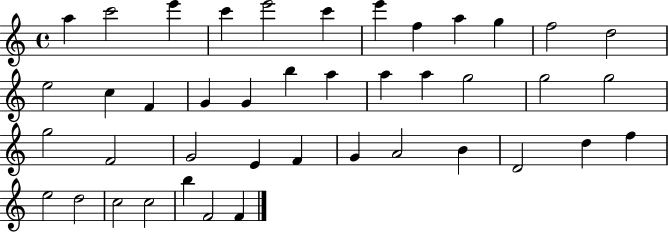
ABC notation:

X:1
T:
M:C
L:1/8
K:C
a2 c'4 e'2 | c'2 e'4 c'2 | e'2 f2 a2 g2 | f4 d4 |
e4 c2 F2 | G2 G2 b2 a2 | a2 a2 g4 | g4 g4 |
g4 F4 | G4 E2 F2 | G2 A4 B2 | D4 d2 f2 |
e4 d4 | c4 c4 | b2 F4 F2 |]